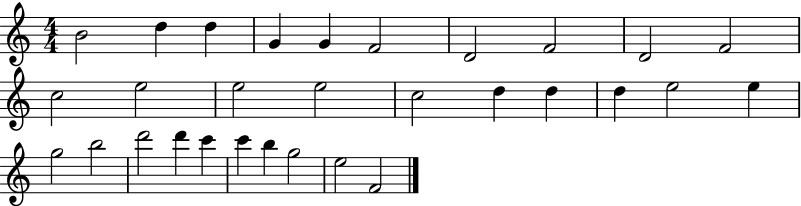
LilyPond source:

{
  \clef treble
  \numericTimeSignature
  \time 4/4
  \key c \major
  b'2 d''4 d''4 | g'4 g'4 f'2 | d'2 f'2 | d'2 f'2 | \break c''2 e''2 | e''2 e''2 | c''2 d''4 d''4 | d''4 e''2 e''4 | \break g''2 b''2 | d'''2 d'''4 c'''4 | c'''4 b''4 g''2 | e''2 f'2 | \break \bar "|."
}